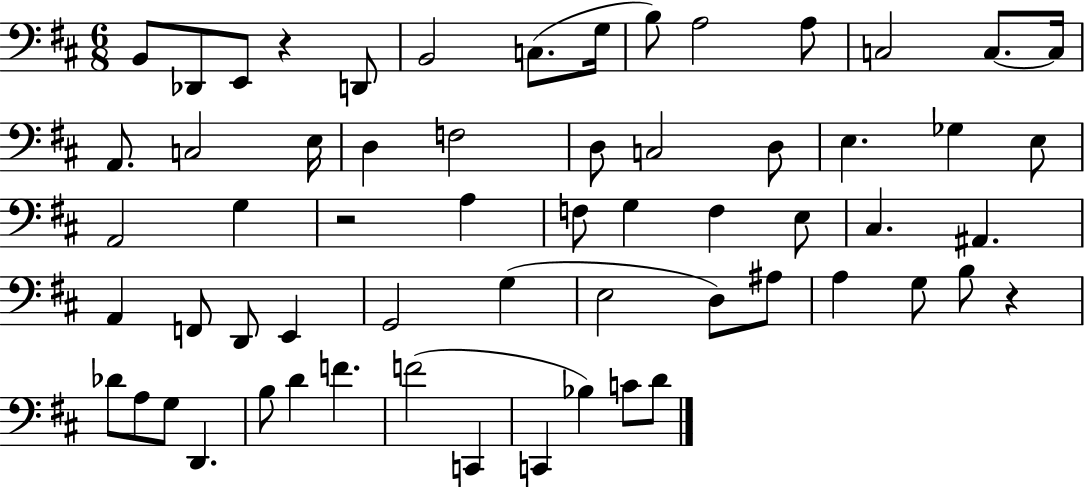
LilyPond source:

{
  \clef bass
  \numericTimeSignature
  \time 6/8
  \key d \major
  b,8 des,8 e,8 r4 d,8 | b,2 c8.( g16 | b8) a2 a8 | c2 c8.~ c16 | \break a,8. c2 e16 | d4 f2 | d8 c2 d8 | e4. ges4 e8 | \break a,2 g4 | r2 a4 | f8 g4 f4 e8 | cis4. ais,4. | \break a,4 f,8 d,8 e,4 | g,2 g4( | e2 d8) ais8 | a4 g8 b8 r4 | \break des'8 a8 g8 d,4. | b8 d'4 f'4. | f'2( c,4 | c,4 bes4) c'8 d'8 | \break \bar "|."
}